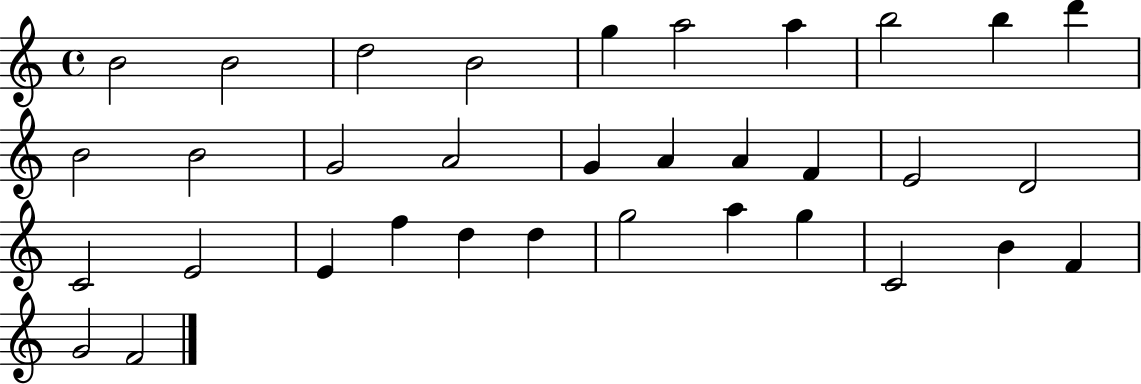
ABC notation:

X:1
T:
M:C
L:1/8
K:C
B4 B4 | d4 B4 | g2 a4 a2 | b4 b2 d'2 |
B4 B4 | G4 A4 | G2 A2 A2 F2 | E4 D4 |
C4 E4 | E2 f2 d2 d2 | g4 a2 g2 | C4 B2 F2 |
G4 F4 |]